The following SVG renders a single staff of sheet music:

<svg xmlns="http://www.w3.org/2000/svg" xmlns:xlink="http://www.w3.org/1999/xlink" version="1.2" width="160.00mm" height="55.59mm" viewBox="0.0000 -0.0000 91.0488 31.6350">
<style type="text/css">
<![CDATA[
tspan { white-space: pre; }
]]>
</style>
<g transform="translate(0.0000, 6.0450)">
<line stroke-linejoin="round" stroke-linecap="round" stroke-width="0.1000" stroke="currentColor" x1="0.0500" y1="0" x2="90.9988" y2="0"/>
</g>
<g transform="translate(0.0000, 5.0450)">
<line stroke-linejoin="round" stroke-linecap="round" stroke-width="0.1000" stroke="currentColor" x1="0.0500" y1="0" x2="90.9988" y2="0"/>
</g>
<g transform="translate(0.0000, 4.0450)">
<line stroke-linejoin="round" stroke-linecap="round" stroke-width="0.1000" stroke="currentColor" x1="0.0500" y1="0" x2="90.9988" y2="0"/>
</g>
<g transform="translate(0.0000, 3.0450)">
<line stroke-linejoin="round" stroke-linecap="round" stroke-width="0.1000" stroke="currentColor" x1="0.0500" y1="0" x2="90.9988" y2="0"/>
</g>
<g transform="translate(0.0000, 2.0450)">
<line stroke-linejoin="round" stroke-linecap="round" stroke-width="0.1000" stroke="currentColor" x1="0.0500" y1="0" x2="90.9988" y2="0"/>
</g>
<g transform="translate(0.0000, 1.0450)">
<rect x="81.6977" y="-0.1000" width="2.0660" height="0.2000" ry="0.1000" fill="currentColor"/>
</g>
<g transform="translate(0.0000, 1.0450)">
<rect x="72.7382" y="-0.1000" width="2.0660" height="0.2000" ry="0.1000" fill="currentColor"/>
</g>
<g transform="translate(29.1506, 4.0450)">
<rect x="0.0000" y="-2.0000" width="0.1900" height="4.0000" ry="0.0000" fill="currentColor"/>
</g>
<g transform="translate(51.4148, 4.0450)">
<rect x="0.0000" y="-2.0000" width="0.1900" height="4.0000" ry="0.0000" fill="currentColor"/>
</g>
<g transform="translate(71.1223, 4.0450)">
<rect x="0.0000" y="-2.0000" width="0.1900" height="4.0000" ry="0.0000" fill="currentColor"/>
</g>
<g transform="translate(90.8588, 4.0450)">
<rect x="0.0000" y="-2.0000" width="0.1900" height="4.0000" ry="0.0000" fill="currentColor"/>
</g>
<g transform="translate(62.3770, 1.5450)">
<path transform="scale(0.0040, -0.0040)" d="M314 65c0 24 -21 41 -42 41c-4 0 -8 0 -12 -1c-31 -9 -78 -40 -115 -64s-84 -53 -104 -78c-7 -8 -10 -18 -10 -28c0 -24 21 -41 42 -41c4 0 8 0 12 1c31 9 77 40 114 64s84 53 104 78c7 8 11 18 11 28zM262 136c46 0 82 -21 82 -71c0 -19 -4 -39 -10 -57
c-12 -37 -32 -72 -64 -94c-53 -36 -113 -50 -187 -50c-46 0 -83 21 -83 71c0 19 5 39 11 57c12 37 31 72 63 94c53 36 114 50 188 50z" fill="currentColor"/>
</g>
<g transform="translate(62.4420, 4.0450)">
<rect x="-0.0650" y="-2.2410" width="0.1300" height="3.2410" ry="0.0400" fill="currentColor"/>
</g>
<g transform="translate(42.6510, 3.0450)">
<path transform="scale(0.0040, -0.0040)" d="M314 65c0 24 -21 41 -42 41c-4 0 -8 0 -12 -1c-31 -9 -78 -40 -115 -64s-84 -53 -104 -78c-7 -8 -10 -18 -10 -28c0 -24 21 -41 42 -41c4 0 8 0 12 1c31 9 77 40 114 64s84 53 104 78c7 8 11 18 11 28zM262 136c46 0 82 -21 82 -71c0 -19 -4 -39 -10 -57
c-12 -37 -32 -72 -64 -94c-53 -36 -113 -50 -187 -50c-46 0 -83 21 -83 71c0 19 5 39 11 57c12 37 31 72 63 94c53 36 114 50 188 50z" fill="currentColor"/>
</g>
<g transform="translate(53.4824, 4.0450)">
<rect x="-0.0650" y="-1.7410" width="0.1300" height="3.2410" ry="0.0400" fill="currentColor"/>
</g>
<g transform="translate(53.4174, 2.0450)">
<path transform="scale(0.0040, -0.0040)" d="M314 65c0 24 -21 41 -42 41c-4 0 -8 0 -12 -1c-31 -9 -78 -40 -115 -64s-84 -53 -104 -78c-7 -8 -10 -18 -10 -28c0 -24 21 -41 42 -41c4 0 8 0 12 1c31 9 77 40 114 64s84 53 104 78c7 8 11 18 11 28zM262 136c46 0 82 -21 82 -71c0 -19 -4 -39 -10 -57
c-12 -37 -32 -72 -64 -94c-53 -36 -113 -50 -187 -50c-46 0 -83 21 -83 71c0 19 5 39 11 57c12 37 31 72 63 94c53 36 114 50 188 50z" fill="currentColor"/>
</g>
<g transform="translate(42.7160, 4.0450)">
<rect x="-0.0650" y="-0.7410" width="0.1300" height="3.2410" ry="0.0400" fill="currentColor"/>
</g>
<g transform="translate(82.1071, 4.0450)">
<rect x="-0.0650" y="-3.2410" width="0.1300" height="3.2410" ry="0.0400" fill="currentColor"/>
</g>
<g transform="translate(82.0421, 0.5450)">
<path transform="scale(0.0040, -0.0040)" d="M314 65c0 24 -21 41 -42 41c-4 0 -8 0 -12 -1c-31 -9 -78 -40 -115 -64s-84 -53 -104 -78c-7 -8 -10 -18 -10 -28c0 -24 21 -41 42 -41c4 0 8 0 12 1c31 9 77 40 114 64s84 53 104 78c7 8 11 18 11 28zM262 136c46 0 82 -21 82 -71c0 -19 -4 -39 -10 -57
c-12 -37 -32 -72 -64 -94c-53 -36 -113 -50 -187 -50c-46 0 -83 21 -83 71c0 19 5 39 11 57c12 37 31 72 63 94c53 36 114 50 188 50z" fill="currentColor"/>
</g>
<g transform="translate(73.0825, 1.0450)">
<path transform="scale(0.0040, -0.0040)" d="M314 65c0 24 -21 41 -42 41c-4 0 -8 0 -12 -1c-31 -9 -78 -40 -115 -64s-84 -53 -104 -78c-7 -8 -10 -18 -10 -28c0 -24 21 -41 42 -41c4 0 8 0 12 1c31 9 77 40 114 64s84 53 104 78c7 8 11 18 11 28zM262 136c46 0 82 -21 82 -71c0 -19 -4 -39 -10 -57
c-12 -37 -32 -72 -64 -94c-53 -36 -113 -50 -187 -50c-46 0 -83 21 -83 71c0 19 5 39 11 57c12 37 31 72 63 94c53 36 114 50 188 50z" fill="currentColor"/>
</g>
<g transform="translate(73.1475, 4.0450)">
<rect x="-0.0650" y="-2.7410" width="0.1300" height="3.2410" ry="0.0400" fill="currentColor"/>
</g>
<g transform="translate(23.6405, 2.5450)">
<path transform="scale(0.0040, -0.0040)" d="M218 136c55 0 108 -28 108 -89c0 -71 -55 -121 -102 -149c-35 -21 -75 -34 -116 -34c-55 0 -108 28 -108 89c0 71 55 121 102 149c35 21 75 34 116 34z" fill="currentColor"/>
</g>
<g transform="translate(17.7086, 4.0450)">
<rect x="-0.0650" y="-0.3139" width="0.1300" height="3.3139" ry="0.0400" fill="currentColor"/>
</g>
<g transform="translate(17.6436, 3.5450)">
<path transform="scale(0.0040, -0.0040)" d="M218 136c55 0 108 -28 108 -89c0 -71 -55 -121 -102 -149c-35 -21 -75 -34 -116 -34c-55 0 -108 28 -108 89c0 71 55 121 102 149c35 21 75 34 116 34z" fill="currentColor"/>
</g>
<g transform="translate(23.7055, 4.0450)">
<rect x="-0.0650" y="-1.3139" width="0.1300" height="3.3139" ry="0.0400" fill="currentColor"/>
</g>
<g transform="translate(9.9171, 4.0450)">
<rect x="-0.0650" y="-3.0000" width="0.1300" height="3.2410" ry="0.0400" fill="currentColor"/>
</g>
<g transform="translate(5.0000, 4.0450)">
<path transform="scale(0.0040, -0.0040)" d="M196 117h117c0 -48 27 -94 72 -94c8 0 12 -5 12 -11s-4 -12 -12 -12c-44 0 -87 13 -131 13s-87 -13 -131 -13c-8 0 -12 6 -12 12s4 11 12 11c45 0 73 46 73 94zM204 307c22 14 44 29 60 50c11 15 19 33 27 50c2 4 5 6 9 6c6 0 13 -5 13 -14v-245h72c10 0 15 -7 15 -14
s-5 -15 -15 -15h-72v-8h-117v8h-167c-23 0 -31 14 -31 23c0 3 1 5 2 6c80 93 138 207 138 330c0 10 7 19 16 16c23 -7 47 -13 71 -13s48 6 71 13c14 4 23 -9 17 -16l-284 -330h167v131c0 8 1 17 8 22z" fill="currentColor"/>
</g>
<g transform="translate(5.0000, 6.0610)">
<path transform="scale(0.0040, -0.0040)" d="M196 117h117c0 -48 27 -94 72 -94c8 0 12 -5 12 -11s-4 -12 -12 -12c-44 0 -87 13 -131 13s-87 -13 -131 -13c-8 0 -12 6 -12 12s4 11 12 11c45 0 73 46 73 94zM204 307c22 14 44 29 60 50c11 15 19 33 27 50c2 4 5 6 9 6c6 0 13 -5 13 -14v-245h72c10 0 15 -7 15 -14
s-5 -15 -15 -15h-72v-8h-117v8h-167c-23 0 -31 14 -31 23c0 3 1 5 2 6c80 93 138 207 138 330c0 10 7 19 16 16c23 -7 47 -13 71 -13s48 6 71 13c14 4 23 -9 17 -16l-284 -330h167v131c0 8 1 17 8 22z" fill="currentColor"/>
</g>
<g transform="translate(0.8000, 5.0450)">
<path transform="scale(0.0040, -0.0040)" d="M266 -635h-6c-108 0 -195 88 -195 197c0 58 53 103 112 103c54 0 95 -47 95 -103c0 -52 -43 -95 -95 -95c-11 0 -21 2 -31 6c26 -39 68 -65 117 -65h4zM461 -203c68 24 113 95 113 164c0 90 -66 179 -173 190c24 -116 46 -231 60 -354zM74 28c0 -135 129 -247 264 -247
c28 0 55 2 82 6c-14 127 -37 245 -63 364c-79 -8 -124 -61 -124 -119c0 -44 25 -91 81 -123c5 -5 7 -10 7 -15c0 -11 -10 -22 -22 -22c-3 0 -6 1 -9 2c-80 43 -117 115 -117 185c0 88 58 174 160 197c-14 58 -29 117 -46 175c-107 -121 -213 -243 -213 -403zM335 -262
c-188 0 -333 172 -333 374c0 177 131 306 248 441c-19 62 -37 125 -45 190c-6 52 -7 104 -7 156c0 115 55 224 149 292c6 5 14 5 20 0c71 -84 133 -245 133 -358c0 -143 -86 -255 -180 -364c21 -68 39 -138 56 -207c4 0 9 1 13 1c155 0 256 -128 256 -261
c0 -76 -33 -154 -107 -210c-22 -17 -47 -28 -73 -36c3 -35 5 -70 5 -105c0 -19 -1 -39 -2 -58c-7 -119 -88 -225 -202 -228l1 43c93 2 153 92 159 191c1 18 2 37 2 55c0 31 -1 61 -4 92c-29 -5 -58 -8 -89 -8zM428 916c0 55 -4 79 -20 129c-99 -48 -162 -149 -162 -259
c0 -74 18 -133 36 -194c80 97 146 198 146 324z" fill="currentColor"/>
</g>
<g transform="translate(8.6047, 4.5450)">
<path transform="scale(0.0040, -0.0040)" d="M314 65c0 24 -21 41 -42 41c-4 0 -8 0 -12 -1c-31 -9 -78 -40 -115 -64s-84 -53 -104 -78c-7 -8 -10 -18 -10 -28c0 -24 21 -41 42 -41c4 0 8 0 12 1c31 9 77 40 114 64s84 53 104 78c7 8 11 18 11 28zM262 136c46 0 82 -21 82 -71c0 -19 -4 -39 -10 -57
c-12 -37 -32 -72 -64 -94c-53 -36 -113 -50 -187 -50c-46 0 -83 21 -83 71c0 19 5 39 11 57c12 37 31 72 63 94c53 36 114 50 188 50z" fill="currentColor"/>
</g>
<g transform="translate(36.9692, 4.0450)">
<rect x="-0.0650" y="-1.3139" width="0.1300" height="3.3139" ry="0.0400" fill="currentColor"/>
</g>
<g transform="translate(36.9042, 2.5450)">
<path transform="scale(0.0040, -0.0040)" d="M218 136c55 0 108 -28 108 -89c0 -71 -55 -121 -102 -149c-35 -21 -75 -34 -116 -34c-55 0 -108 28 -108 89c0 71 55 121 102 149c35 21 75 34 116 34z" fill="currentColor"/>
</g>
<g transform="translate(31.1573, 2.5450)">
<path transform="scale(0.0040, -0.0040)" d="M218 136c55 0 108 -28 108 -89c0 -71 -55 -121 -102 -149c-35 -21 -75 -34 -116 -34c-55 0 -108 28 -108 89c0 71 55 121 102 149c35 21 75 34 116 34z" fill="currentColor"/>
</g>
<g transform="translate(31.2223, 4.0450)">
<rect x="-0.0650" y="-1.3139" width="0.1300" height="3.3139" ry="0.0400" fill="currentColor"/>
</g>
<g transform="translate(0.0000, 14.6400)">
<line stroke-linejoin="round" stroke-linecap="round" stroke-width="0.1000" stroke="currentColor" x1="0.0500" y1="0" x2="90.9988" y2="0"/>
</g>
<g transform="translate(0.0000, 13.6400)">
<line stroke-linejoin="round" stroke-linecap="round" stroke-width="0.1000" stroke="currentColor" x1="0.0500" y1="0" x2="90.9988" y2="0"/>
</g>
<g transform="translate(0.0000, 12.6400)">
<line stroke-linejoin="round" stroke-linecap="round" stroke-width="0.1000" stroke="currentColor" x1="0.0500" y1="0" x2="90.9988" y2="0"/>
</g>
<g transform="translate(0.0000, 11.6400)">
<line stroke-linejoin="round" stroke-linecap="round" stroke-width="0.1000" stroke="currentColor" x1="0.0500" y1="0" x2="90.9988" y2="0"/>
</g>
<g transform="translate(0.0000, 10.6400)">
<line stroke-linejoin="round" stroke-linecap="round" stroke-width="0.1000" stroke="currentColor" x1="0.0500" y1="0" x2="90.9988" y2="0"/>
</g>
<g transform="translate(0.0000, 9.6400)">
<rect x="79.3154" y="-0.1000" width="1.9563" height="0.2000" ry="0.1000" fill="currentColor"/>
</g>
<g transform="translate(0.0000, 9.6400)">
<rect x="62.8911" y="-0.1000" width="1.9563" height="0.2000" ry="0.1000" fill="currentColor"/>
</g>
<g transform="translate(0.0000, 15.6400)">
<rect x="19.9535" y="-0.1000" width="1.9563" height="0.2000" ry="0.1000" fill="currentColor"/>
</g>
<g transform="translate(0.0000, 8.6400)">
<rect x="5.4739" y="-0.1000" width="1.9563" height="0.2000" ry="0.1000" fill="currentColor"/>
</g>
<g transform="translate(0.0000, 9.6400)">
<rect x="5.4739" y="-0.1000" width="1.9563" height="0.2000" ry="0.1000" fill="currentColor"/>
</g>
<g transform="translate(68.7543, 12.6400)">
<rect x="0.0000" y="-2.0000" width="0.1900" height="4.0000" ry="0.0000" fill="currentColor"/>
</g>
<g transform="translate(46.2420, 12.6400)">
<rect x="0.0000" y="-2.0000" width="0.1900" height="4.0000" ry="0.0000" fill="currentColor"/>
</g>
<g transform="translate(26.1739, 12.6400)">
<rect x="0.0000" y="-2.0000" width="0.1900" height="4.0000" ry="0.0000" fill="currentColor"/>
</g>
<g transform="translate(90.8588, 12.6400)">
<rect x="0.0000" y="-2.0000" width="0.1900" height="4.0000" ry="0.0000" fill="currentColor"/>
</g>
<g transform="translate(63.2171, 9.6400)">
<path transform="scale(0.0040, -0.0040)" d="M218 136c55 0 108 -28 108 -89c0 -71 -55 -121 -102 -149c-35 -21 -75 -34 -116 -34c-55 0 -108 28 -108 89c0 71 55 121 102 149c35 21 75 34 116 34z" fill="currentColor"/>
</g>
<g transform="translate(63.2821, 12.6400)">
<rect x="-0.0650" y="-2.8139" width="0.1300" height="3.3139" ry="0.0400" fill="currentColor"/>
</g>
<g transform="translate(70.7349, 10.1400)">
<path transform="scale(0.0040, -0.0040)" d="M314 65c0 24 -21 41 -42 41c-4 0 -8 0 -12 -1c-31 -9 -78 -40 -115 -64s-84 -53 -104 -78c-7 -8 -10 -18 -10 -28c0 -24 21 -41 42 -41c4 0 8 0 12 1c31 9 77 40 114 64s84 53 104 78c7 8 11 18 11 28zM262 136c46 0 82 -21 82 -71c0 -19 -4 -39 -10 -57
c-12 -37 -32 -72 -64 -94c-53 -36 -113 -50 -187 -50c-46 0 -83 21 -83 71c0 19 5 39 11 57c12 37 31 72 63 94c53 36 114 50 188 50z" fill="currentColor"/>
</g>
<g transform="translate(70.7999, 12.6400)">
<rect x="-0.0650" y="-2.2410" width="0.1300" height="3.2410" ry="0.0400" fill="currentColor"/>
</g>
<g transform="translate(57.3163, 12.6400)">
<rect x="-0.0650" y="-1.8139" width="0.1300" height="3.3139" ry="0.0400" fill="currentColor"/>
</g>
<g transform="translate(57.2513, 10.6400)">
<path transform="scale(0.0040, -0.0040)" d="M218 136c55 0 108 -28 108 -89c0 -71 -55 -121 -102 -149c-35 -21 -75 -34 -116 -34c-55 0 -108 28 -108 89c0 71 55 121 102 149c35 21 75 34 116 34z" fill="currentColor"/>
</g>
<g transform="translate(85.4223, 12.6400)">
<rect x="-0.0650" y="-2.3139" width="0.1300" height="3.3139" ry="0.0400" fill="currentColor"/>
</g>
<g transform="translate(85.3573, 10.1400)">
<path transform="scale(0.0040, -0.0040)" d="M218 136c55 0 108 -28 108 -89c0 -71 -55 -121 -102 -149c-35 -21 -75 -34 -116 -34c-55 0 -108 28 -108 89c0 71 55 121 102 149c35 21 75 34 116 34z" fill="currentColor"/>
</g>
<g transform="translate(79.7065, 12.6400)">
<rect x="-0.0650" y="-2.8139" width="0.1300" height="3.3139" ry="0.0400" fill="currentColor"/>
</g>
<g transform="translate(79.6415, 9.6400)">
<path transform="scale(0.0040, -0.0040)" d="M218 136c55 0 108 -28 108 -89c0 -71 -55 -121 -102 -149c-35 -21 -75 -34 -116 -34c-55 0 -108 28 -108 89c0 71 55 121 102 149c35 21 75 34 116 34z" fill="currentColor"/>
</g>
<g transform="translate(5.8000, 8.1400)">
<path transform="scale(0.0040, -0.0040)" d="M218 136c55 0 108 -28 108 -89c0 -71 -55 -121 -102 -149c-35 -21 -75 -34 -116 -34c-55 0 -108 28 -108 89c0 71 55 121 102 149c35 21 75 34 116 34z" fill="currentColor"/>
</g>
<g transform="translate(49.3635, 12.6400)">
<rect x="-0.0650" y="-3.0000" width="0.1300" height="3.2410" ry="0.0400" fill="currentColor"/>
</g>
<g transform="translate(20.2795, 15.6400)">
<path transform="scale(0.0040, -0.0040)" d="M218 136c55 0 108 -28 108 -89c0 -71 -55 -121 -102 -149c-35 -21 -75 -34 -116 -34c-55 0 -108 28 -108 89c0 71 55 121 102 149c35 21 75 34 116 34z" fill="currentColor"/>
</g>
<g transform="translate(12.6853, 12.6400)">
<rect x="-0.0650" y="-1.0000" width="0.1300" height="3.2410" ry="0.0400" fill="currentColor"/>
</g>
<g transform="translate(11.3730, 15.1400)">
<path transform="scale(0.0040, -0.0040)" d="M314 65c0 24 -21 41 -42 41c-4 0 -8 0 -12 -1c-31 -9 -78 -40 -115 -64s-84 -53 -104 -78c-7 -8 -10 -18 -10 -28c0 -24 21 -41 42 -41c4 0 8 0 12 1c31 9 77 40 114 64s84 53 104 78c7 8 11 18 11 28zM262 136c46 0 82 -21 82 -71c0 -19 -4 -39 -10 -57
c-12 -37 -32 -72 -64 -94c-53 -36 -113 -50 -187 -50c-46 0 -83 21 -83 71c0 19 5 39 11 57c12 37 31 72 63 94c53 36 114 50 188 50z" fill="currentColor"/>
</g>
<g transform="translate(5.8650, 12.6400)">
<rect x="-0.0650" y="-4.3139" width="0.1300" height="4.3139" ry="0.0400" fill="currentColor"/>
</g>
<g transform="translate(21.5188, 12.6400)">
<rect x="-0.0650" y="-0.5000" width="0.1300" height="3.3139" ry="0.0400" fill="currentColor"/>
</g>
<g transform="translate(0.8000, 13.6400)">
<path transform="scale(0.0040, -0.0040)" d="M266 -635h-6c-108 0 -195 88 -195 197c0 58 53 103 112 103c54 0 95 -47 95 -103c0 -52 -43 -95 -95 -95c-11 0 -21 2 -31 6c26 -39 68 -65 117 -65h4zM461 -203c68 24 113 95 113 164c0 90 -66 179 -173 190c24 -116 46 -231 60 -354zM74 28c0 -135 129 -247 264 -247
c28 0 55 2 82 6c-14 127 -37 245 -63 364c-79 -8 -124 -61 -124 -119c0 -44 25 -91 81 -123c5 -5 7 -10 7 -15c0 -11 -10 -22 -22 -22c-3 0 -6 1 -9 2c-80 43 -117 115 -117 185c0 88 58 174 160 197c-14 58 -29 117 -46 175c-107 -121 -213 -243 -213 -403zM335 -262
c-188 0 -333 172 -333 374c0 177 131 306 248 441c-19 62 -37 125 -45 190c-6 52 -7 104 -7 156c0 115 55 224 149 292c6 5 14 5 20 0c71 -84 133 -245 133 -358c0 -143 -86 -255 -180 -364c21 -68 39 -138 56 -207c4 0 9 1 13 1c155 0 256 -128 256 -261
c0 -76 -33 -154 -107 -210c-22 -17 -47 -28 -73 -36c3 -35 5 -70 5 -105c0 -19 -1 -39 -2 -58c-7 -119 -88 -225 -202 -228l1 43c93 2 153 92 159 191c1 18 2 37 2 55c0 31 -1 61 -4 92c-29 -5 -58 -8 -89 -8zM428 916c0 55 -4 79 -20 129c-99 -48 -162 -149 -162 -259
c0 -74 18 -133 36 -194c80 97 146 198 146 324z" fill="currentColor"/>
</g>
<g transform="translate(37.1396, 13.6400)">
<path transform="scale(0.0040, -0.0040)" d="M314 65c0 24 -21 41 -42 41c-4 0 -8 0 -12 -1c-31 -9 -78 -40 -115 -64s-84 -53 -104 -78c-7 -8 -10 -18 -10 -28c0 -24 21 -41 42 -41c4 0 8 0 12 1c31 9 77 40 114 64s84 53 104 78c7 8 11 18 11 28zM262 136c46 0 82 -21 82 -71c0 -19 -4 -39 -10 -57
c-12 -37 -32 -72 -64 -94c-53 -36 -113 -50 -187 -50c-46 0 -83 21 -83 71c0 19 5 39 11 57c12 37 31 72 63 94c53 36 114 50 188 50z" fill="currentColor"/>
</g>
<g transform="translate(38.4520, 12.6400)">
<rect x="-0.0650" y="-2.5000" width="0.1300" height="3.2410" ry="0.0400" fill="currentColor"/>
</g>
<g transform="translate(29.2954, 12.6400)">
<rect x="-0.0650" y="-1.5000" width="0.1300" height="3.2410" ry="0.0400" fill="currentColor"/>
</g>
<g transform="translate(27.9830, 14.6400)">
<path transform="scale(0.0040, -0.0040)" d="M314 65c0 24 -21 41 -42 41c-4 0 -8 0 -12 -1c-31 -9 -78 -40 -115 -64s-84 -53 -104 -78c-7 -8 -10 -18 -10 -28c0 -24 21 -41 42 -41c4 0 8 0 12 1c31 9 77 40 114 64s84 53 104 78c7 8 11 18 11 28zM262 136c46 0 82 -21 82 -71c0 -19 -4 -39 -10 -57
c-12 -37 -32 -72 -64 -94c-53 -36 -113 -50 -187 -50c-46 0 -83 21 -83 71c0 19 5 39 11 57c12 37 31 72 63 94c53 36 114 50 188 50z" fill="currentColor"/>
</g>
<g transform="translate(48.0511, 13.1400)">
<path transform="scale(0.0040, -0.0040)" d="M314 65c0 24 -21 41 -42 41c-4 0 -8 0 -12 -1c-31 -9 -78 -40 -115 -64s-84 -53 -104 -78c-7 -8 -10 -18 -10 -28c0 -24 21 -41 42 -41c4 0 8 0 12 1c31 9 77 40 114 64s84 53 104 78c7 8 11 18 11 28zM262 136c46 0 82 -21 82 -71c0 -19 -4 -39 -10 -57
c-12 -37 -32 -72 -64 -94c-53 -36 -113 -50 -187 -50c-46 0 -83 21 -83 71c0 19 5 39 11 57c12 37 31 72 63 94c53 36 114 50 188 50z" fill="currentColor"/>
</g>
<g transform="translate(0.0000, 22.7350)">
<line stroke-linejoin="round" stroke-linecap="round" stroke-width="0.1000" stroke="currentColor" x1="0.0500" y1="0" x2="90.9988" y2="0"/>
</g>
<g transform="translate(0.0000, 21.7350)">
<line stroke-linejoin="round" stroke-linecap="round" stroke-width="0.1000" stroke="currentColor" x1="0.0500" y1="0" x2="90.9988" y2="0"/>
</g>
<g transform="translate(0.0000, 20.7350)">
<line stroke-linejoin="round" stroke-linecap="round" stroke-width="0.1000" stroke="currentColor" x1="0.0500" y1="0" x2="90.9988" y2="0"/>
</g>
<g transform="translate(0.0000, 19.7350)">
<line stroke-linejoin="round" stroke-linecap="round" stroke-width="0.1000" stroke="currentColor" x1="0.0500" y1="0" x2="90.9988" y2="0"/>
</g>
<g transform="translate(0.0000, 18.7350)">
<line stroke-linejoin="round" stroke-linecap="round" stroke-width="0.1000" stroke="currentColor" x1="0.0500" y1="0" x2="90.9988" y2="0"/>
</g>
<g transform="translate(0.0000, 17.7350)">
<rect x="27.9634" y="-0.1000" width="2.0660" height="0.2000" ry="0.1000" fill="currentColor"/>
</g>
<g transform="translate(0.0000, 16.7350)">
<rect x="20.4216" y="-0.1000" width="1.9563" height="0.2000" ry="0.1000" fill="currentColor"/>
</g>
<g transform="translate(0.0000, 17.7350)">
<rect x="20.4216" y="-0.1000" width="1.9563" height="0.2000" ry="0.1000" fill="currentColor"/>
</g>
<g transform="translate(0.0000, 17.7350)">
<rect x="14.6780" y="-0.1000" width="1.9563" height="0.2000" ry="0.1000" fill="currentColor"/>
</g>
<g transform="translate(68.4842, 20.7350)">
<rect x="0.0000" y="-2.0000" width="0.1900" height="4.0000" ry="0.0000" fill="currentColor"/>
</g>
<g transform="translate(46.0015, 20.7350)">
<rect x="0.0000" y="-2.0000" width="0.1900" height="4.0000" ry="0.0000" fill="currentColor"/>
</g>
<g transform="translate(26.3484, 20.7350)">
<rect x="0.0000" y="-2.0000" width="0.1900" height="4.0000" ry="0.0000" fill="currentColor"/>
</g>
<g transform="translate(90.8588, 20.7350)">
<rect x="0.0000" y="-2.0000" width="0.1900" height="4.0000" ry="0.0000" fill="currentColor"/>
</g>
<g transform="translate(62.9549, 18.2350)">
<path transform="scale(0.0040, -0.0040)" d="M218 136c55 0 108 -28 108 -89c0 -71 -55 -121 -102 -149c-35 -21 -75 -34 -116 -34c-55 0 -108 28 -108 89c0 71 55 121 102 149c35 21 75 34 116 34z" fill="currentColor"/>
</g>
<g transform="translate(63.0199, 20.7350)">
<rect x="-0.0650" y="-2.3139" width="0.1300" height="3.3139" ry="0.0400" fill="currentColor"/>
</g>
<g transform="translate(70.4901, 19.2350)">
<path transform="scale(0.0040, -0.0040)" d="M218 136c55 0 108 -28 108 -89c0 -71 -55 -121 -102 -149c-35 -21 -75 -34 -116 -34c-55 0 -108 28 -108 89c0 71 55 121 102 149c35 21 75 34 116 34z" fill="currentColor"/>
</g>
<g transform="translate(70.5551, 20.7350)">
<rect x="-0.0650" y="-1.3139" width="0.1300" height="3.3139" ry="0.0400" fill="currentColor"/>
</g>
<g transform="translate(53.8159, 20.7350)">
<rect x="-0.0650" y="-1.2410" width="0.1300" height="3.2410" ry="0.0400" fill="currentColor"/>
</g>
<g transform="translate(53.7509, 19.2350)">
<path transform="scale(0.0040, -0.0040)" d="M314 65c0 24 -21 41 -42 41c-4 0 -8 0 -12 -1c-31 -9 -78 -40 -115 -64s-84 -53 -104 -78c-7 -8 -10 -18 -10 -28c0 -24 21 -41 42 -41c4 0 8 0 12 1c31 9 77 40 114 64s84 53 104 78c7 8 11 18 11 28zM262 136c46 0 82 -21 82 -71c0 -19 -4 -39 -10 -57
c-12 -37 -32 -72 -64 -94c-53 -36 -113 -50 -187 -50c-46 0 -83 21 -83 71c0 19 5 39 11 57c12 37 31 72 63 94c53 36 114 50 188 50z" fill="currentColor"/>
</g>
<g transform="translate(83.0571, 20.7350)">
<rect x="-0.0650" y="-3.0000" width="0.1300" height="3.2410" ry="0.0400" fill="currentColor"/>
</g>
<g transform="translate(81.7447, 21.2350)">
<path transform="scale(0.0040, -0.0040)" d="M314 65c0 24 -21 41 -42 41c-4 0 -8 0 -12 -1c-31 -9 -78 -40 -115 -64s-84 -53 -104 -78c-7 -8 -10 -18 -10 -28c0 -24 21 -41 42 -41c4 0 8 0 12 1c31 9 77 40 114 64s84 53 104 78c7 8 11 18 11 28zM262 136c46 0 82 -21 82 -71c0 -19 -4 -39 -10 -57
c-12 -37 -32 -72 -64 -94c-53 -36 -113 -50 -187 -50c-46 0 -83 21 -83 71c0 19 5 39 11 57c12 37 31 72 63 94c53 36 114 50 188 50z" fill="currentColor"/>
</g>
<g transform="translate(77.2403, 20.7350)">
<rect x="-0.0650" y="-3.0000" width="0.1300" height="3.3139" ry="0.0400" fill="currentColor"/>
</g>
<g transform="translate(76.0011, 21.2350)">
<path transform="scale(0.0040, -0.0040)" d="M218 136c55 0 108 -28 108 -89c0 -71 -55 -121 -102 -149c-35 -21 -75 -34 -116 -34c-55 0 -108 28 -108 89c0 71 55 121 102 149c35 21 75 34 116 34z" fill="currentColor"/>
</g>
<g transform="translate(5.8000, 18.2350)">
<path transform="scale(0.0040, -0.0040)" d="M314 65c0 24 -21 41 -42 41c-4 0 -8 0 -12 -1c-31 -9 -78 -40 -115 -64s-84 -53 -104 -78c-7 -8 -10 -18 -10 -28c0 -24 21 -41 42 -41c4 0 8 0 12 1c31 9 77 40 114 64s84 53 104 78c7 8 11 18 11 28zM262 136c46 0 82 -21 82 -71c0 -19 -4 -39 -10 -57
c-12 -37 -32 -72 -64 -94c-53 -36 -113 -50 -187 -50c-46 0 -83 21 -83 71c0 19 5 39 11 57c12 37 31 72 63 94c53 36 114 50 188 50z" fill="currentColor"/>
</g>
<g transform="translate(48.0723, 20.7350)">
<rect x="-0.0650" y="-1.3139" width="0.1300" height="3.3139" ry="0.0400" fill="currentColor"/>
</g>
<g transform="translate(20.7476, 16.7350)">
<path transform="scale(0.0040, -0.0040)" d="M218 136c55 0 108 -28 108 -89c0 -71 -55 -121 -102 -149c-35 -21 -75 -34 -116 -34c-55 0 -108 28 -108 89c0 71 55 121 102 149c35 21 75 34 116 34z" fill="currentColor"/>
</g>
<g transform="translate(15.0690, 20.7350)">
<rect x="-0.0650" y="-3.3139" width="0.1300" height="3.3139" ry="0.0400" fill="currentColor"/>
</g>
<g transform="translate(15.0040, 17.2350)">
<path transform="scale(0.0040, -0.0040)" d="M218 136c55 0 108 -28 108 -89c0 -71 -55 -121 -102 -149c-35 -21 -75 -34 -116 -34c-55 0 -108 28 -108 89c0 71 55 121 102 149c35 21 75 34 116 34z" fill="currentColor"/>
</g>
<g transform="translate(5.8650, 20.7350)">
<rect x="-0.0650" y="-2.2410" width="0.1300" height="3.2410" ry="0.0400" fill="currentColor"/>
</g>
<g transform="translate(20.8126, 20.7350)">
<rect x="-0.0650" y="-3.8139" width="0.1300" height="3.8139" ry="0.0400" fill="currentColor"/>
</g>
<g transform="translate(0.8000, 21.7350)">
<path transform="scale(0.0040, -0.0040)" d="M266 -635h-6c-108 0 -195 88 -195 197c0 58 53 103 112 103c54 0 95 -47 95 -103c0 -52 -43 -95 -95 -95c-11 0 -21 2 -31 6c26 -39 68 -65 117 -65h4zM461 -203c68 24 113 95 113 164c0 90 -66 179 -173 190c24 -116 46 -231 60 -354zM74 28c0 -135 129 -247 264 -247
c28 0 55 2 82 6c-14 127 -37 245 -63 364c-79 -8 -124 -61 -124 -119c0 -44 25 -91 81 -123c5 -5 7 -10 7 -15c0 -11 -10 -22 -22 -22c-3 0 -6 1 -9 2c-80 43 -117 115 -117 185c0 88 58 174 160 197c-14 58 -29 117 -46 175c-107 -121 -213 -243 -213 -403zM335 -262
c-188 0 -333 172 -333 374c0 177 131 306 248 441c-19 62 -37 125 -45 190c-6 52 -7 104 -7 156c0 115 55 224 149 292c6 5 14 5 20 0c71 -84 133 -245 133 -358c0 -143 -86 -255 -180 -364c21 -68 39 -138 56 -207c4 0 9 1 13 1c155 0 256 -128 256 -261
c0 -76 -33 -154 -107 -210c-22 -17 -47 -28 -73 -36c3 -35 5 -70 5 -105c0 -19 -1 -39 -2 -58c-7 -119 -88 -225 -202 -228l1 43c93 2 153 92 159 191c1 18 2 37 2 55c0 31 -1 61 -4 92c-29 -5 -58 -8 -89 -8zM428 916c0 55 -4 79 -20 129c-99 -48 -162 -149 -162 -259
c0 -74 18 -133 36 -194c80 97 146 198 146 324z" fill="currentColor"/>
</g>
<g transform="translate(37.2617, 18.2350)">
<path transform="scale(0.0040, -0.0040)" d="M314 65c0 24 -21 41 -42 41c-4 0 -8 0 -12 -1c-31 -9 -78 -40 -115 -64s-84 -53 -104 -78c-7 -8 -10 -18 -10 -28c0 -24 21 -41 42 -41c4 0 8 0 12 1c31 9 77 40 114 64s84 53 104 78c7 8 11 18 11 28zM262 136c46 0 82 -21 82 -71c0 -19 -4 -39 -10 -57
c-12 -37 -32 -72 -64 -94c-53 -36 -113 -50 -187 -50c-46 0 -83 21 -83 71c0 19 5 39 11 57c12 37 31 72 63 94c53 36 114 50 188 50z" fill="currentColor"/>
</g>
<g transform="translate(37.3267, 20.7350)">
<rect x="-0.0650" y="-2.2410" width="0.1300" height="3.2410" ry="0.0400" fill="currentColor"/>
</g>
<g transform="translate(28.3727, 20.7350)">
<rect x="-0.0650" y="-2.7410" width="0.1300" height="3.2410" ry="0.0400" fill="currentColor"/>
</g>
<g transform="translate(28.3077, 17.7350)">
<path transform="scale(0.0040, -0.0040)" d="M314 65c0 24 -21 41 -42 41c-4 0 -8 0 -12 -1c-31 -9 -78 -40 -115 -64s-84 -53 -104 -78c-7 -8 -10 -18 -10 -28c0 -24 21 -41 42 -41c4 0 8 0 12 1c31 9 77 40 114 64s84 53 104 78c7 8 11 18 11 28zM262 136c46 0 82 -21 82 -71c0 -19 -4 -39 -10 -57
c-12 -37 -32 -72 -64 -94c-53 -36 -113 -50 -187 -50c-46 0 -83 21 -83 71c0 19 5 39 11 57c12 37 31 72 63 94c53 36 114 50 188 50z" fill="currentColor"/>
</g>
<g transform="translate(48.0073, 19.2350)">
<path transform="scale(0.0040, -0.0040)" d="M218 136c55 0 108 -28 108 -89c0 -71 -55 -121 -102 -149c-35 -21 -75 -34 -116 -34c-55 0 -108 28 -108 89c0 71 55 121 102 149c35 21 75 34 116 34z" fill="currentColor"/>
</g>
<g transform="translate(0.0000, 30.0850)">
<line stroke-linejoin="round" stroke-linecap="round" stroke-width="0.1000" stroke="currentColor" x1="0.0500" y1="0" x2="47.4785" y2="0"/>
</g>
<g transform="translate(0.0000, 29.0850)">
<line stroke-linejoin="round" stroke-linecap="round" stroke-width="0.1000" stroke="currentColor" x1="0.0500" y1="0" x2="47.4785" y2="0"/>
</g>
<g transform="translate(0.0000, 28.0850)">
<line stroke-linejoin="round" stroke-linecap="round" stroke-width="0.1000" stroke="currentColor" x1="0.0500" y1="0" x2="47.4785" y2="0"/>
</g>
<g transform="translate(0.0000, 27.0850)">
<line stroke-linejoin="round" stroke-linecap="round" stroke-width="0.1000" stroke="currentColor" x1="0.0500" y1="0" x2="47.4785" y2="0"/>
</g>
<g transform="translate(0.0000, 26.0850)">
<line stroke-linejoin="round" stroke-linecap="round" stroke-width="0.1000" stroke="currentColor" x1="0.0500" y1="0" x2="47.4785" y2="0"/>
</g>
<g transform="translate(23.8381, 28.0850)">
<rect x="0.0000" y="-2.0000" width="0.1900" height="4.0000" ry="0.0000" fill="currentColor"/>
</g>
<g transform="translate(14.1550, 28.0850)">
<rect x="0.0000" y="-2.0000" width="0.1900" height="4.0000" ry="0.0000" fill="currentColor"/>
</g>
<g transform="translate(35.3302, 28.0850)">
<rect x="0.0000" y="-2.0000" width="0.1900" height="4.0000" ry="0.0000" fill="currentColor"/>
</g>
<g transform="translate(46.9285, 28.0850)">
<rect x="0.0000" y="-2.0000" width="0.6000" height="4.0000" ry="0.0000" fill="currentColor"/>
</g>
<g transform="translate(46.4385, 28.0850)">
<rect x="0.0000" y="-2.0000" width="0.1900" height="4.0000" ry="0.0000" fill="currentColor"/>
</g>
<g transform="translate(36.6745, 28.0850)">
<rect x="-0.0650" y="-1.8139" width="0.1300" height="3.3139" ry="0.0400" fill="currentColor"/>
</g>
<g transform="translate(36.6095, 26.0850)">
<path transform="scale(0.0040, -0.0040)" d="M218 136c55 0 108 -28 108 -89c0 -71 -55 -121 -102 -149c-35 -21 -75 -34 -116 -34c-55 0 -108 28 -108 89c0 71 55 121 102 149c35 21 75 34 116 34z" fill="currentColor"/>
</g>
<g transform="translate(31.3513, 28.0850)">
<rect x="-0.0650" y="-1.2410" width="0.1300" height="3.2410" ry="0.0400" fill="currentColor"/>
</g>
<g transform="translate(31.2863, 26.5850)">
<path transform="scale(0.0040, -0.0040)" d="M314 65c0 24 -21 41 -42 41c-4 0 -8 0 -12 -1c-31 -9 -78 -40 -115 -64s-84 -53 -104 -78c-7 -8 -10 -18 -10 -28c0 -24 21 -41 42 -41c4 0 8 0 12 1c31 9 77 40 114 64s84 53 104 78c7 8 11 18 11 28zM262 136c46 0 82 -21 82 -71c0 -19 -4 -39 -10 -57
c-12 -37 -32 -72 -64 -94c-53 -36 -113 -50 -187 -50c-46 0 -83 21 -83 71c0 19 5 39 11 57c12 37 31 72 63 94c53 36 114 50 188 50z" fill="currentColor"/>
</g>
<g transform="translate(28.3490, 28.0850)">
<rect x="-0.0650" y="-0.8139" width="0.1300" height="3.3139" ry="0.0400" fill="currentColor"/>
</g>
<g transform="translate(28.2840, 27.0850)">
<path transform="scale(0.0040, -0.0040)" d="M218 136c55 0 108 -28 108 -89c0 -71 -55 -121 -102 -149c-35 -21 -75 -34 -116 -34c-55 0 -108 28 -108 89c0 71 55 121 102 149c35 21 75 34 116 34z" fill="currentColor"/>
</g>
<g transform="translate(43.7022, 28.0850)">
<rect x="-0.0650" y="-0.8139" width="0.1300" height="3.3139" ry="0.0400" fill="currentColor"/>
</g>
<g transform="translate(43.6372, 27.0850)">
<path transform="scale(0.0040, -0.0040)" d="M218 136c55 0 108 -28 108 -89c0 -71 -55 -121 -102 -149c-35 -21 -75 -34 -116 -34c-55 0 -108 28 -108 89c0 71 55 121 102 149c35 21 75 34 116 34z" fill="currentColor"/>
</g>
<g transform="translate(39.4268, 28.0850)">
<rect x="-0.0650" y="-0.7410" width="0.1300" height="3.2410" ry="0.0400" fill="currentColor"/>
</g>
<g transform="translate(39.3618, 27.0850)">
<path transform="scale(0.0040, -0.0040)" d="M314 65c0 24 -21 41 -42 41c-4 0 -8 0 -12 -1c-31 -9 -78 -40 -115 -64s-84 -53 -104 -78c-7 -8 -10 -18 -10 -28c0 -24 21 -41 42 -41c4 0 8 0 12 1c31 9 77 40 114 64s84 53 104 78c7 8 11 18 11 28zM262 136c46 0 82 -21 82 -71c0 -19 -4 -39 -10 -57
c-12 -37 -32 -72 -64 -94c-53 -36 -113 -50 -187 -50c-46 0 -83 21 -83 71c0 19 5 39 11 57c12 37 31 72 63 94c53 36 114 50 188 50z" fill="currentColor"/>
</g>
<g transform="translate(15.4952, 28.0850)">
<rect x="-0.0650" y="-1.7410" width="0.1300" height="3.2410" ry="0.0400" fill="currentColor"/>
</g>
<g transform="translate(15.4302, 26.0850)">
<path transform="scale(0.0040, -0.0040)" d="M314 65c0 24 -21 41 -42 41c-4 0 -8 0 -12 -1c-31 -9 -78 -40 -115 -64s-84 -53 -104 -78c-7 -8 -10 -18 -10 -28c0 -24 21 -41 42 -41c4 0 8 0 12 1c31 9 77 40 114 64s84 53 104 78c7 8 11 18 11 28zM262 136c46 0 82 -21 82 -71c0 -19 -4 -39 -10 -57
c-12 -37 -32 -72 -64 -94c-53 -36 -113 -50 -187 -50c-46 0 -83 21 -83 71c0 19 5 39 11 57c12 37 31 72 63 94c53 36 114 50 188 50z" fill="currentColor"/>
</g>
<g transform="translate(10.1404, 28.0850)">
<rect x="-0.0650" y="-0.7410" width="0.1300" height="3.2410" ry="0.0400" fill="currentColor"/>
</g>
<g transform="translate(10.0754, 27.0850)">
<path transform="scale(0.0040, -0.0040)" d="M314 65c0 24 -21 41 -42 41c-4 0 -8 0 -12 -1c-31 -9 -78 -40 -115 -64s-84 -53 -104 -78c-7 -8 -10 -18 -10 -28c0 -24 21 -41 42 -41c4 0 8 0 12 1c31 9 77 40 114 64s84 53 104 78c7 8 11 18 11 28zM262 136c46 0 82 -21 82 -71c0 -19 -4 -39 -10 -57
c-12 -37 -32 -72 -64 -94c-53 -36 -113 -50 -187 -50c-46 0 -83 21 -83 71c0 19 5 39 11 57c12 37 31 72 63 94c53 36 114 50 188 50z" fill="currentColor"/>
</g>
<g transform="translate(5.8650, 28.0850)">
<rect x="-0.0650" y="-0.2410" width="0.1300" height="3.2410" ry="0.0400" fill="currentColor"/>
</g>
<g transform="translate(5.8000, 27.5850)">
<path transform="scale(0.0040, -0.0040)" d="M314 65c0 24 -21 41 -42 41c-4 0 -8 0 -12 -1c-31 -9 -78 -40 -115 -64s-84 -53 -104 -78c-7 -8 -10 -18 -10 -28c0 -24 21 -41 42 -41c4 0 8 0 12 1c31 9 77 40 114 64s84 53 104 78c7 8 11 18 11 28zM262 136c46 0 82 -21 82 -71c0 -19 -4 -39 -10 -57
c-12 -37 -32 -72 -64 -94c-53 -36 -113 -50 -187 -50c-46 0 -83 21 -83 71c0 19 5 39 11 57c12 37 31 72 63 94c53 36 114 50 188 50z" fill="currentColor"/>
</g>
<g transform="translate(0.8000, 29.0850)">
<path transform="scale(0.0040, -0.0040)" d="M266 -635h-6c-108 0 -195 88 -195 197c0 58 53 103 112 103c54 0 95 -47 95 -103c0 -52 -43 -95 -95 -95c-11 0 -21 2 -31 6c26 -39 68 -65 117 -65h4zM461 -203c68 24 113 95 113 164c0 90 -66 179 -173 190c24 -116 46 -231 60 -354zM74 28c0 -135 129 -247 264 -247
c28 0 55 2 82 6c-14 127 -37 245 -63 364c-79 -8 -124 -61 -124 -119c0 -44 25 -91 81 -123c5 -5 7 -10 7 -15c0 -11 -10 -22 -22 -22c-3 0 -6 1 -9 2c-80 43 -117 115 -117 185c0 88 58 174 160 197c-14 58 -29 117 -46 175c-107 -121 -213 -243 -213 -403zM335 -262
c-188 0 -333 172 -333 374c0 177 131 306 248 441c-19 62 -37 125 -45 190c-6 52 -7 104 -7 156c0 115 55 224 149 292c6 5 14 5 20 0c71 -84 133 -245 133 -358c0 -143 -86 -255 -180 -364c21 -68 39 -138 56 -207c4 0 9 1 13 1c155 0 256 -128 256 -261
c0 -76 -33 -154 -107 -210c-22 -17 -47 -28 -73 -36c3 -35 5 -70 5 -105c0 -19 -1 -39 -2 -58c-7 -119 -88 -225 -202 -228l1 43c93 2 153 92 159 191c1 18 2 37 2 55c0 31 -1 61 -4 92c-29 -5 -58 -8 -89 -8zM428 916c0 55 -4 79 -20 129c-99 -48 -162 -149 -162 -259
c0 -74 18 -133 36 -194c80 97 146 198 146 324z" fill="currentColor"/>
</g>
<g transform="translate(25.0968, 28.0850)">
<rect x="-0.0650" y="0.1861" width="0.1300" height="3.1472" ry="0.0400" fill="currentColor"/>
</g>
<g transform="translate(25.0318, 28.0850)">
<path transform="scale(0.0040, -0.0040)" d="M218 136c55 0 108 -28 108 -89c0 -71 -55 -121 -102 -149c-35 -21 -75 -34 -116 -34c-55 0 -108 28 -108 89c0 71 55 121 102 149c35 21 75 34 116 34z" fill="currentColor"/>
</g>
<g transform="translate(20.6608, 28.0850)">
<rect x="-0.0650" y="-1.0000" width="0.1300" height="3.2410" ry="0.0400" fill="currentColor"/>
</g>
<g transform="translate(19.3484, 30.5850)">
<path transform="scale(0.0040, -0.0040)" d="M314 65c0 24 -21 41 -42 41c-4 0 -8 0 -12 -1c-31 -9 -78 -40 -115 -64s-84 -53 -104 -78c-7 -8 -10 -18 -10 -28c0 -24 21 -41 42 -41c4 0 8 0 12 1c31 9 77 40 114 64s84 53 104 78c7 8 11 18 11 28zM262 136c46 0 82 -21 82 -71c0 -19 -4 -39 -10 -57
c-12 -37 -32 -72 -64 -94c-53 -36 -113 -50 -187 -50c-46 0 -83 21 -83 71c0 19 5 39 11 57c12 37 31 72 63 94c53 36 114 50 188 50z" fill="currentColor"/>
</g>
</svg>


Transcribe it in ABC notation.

X:1
T:
M:4/4
L:1/8
K:C
A4 c2 e2 | e2 e2 d4 | f4 g4 | a4 b4 |
d'2 D4 C2 | E4 G4 | A4 f2 a2 | g4 a2 g2 |
g4 b2 c'2 | a4 g4 | e2 e4 g2 | e2 A2 A4 |
c4 d4 | f4 D4 | B2 d2 e4 | f2 d4 d2 |]